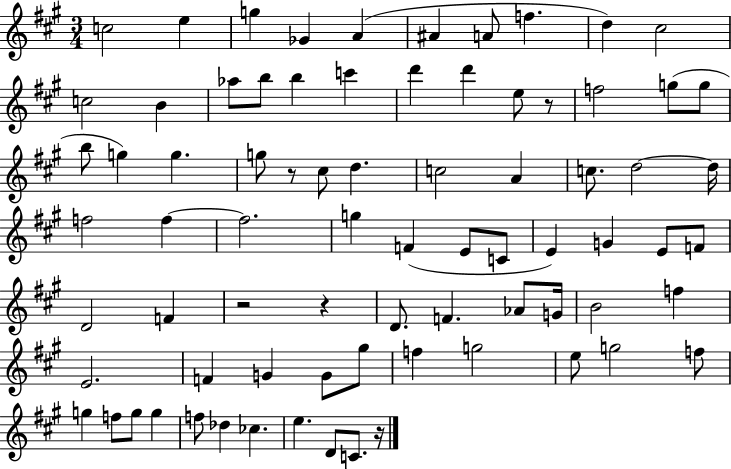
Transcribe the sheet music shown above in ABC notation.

X:1
T:
M:3/4
L:1/8
K:A
=c4 e2 | =g2 _G2 (A2 | ^A2 =A =f3 | d2) c4 |
=c4 B2 | _a b b2 =c'2 | d'2 d'2 e z | =f4 (=g =g |
b =g2) =g3 | =g z c d3 | =c4 A2 | =c3/2 d4- d/2 |
=f4 =f2- | =f6 | =g2 (=F2 E =C | E2) =G2 E =F |
D4 =F2 | z4 z2 | D3/2 =F3 _A =G/2 | B4 =f2 |
E6 | =F2 =G2 =G ^g | =f2 =g4 | e =g4 =f |
=g2 =f =g =g2 | =f _d2 _c3 | e3 D =C3/2 z/2 |]